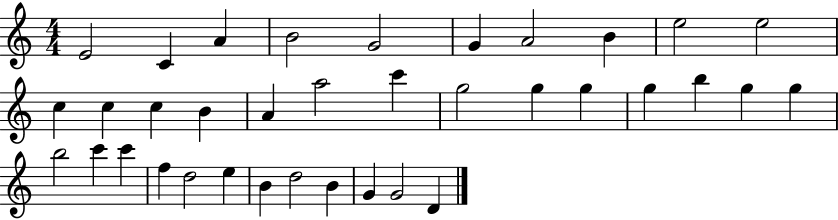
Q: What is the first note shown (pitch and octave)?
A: E4